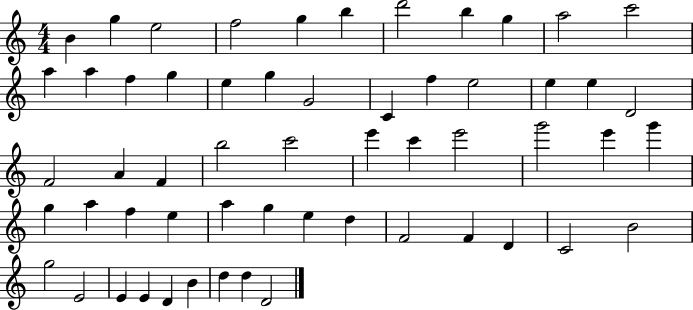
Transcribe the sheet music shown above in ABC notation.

X:1
T:
M:4/4
L:1/8
K:C
B2 g2 e4 | f4 g2 b2 | d'4 b2 g2 | a4 c'4 |
a2 a2 f2 g2 | e2 g2 G4 | C2 f2 e4 | e2 e2 D4 |
F4 A2 F2 | b4 c'4 | e'2 c'2 e'4 | g'4 e'2 g'2 |
g2 a2 f2 e2 | a2 g2 e2 d2 | F4 F2 D2 | C4 B4 |
g4 E4 | E2 E2 D2 B2 | d2 d2 D4 |]